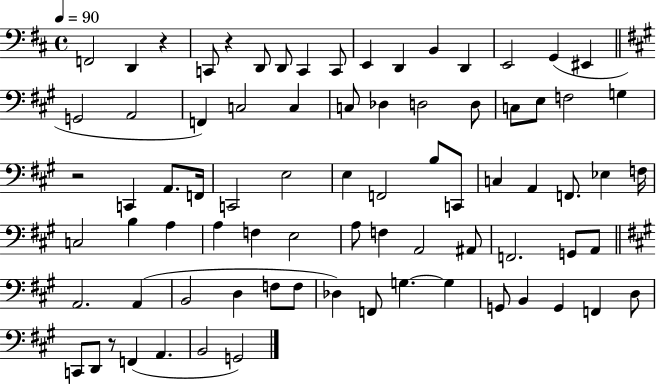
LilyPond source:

{
  \clef bass
  \time 4/4
  \defaultTimeSignature
  \key d \major
  \tempo 4 = 90
  f,2 d,4 r4 | c,8 r4 d,8 d,8 c,4 c,8 | e,4 d,4 b,4 d,4 | e,2 g,4( eis,4 | \break \bar "||" \break \key a \major g,2 a,2 | f,4) c2 c4 | c8 des4 d2 d8 | c8 e8 f2 g4 | \break r2 c,4 a,8. f,16 | c,2 e2 | e4 f,2 b8 c,8 | c4 a,4 f,8. ees4 f16 | \break c2 b4 a4 | a4 f4 e2 | a8 f4 a,2 ais,8 | f,2. g,8 a,8 | \break \bar "||" \break \key a \major a,2. a,4( | b,2 d4 f8 f8 | des4) f,8 g4.~ g4 | g,8 b,4 g,4 f,4 d8 | \break c,8 d,8 r8 f,4( a,4. | b,2 g,2) | \bar "|."
}